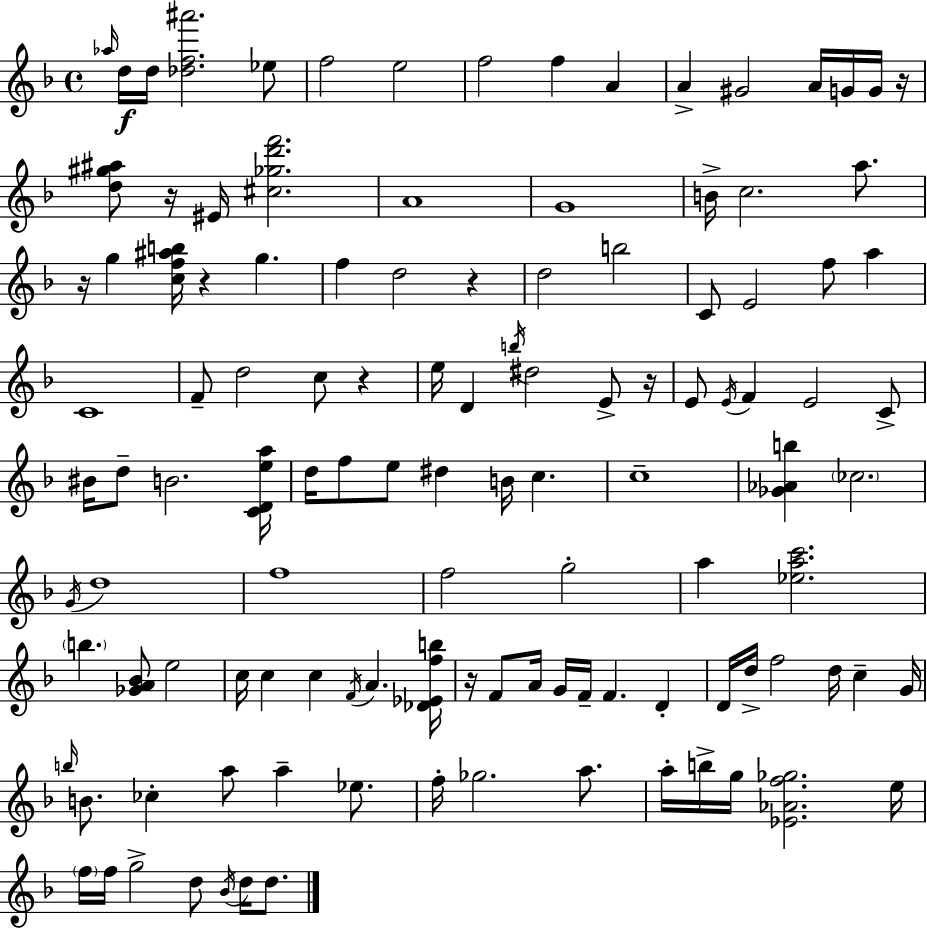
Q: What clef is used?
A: treble